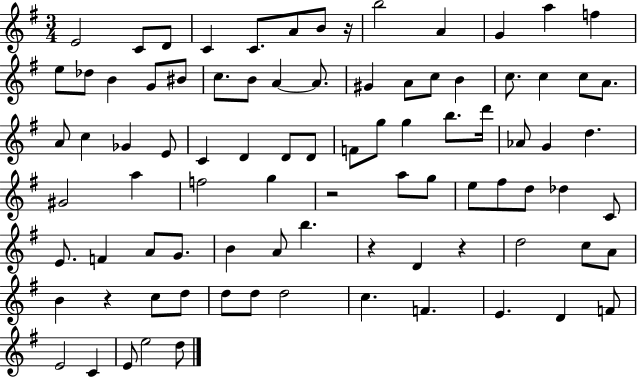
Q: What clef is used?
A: treble